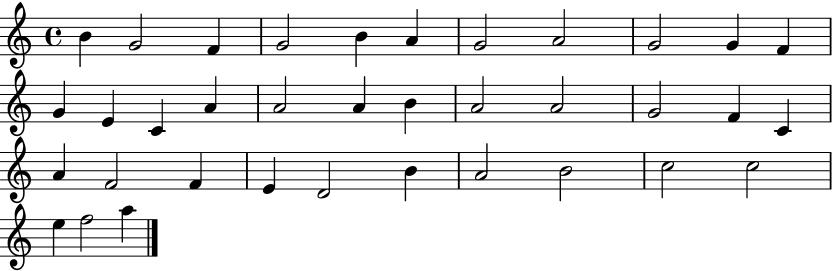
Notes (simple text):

B4/q G4/h F4/q G4/h B4/q A4/q G4/h A4/h G4/h G4/q F4/q G4/q E4/q C4/q A4/q A4/h A4/q B4/q A4/h A4/h G4/h F4/q C4/q A4/q F4/h F4/q E4/q D4/h B4/q A4/h B4/h C5/h C5/h E5/q F5/h A5/q